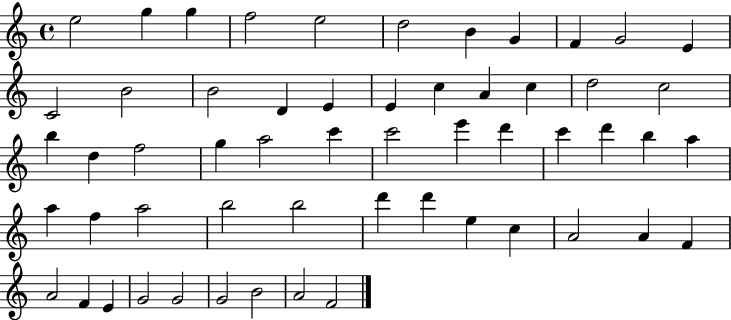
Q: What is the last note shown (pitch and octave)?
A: F4